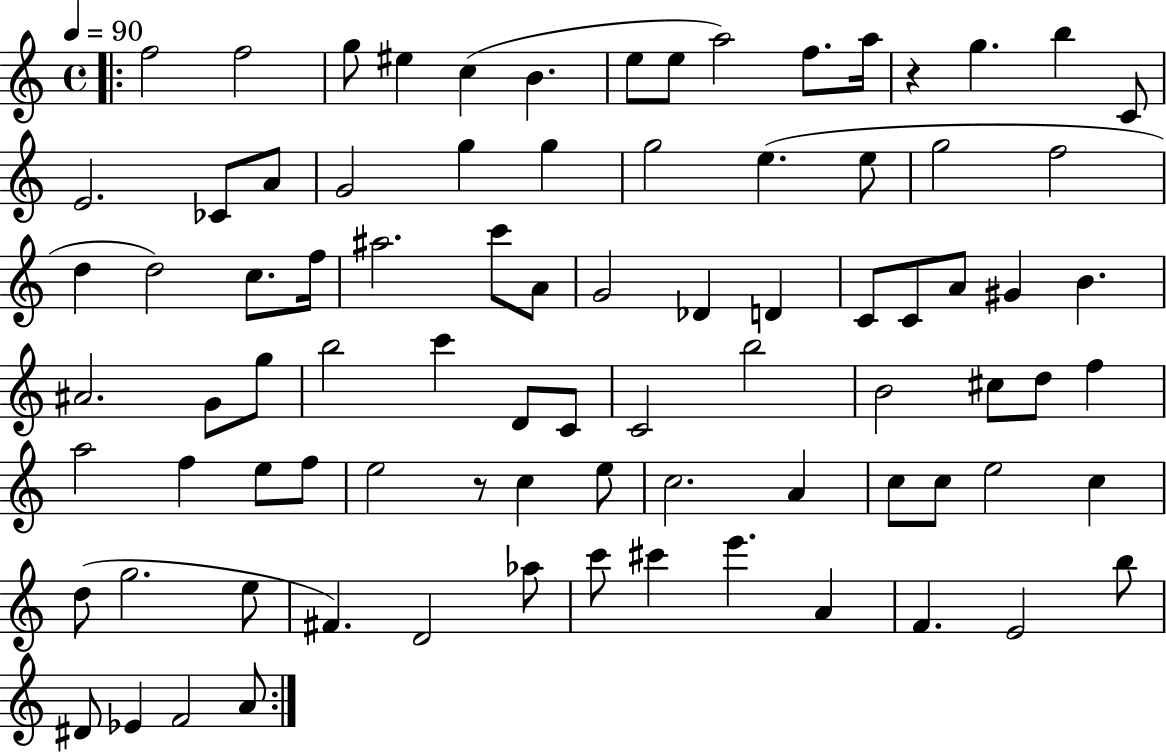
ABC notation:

X:1
T:
M:C
L:1/8
Q:1/4=90
K:C
|: f4 f4 | g ^e2 (c2 B3 | e e a4) f3/2 a/2 | z2 g3 b2 C |
E6 _C A | G4 g2 g2 | g4 (e3 e | g4 f4 |
d2 d4) c3/2 f/2 | ^a6 c' =A | G4 _D2 =D2 | C C A ^G2 B3 |
^A6 G g | b4 c'2 D C | C4 b4 | B4 ^c d f2 |
a4 f2 e f | e4 z c2 e | c6 A2 | c c e4 c2 |
(d g6 e | ^F3) D4 _a | c' ^c'2 e'3 A2 | F3 E4 b |
^D _E2 F4 A :|